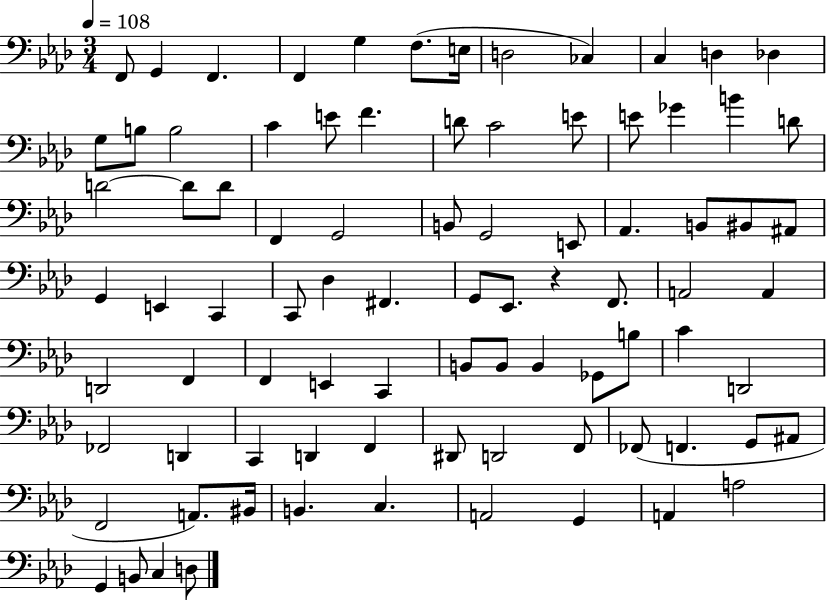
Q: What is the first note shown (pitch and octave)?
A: F2